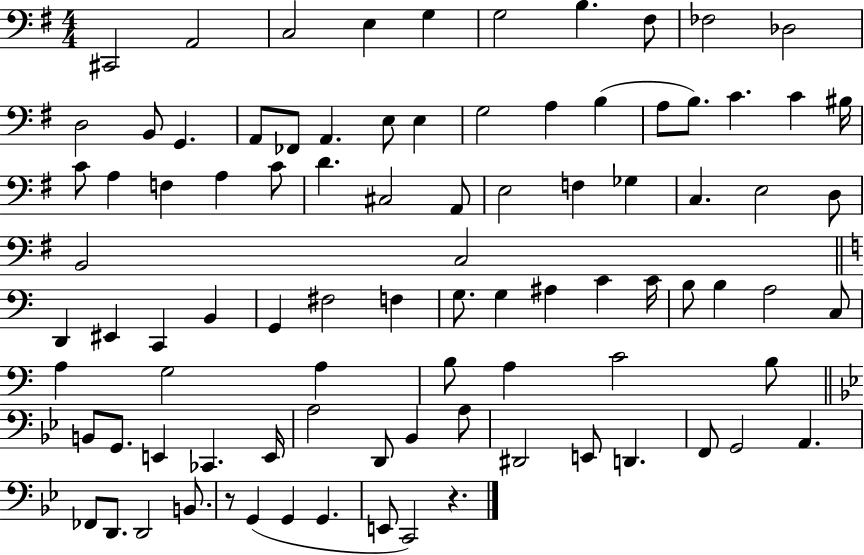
{
  \clef bass
  \numericTimeSignature
  \time 4/4
  \key g \major
  cis,2 a,2 | c2 e4 g4 | g2 b4. fis8 | fes2 des2 | \break d2 b,8 g,4. | a,8 fes,8 a,4. e8 e4 | g2 a4 b4( | a8 b8.) c'4. c'4 bis16 | \break c'8 a4 f4 a4 c'8 | d'4. cis2 a,8 | e2 f4 ges4 | c4. e2 d8 | \break b,2 c2 | \bar "||" \break \key a \minor d,4 eis,4 c,4 b,4 | g,4 fis2 f4 | g8. g4 ais4 c'4 c'16 | b8 b4 a2 c8 | \break a4 g2 a4 | b8 a4 c'2 b8 | \bar "||" \break \key bes \major b,8 g,8. e,4 ces,4. e,16 | a2 d,8 bes,4 a8 | dis,2 e,8 d,4. | f,8 g,2 a,4. | \break fes,8 d,8. d,2 b,8. | r8 g,4( g,4 g,4. | e,8 c,2) r4. | \bar "|."
}